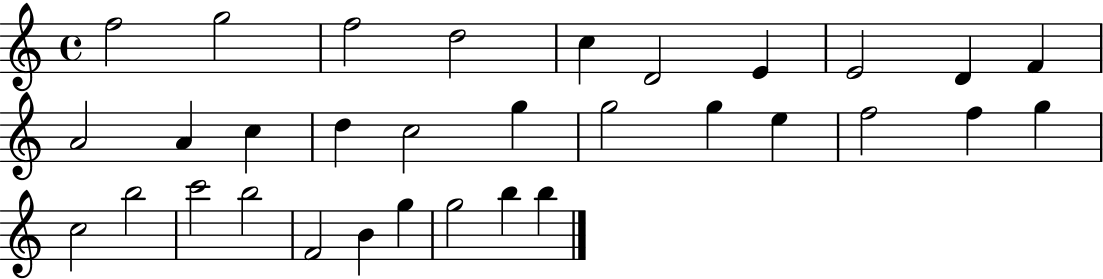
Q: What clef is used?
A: treble